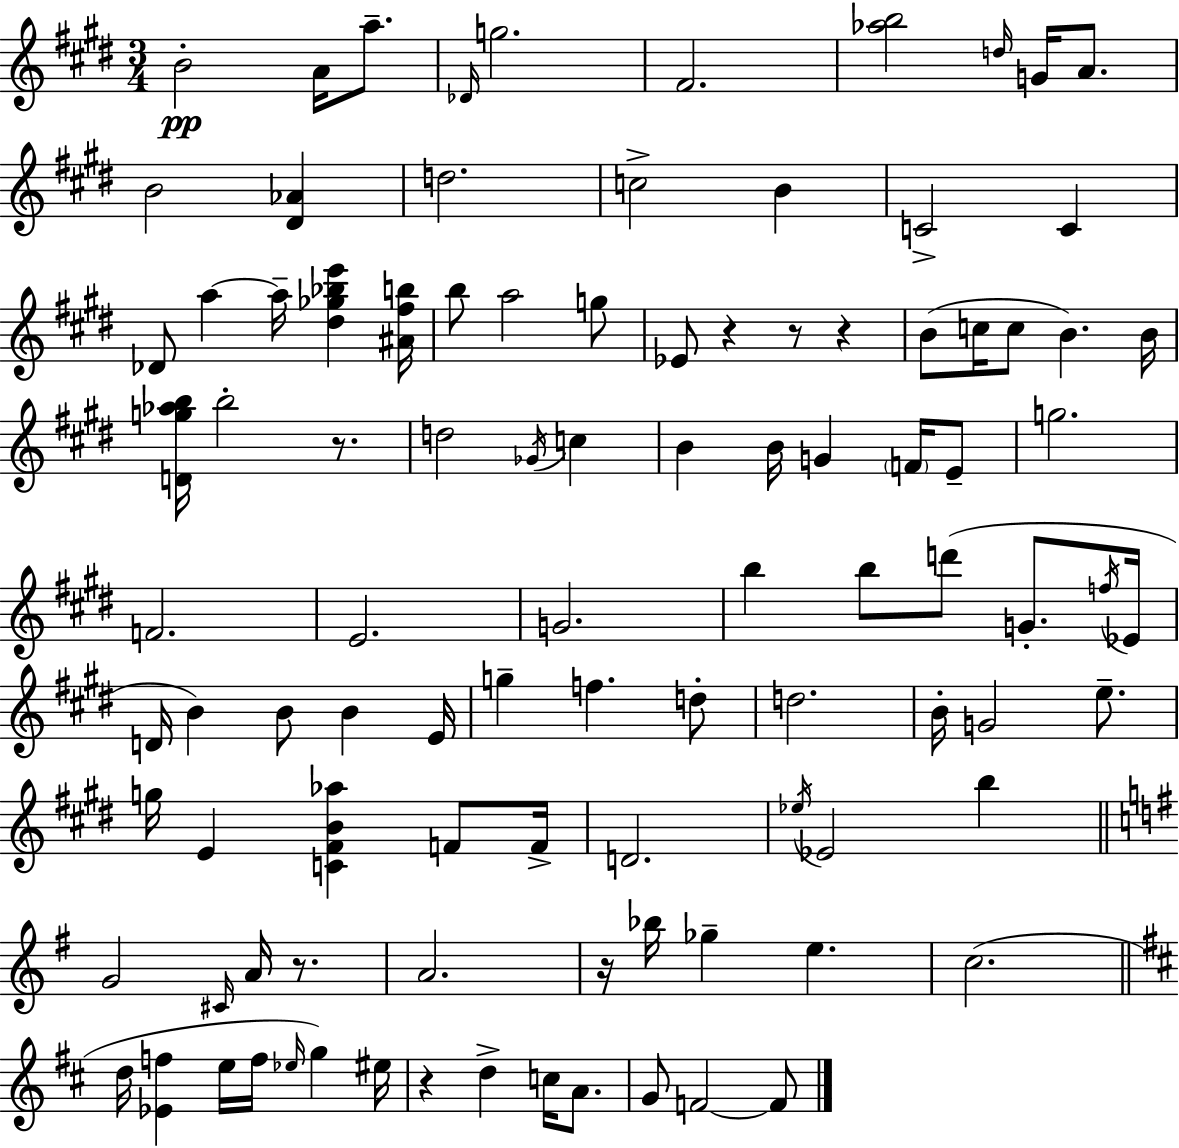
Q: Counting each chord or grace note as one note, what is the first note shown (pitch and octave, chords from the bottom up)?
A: B4